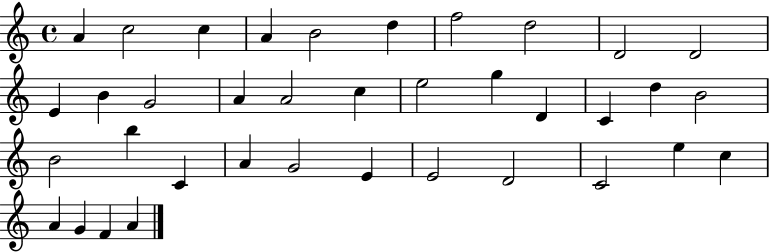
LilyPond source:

{
  \clef treble
  \time 4/4
  \defaultTimeSignature
  \key c \major
  a'4 c''2 c''4 | a'4 b'2 d''4 | f''2 d''2 | d'2 d'2 | \break e'4 b'4 g'2 | a'4 a'2 c''4 | e''2 g''4 d'4 | c'4 d''4 b'2 | \break b'2 b''4 c'4 | a'4 g'2 e'4 | e'2 d'2 | c'2 e''4 c''4 | \break a'4 g'4 f'4 a'4 | \bar "|."
}